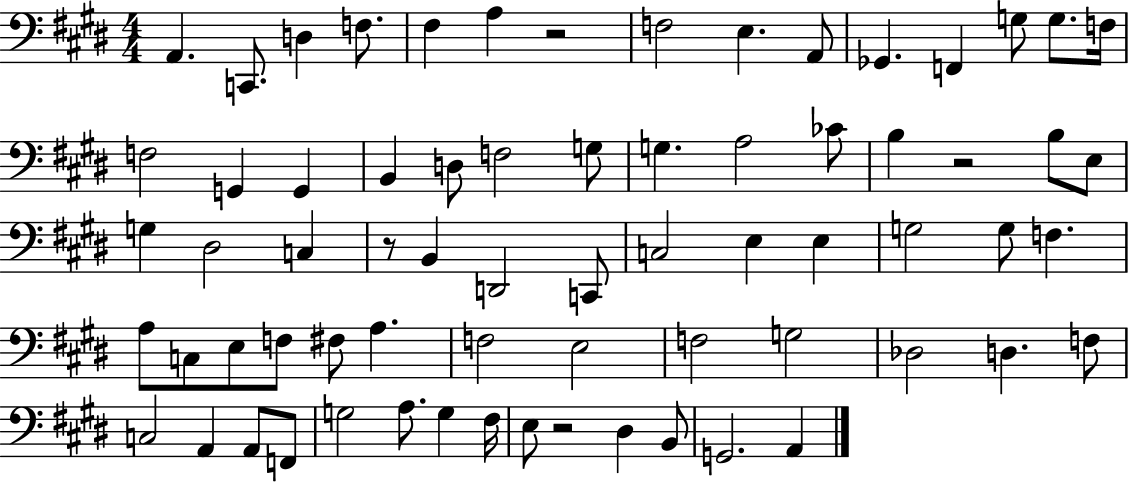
A2/q. C2/e. D3/q F3/e. F#3/q A3/q R/h F3/h E3/q. A2/e Gb2/q. F2/q G3/e G3/e. F3/s F3/h G2/q G2/q B2/q D3/e F3/h G3/e G3/q. A3/h Cb4/e B3/q R/h B3/e E3/e G3/q D#3/h C3/q R/e B2/q D2/h C2/e C3/h E3/q E3/q G3/h G3/e F3/q. A3/e C3/e E3/e F3/e F#3/e A3/q. F3/h E3/h F3/h G3/h Db3/h D3/q. F3/e C3/h A2/q A2/e F2/e G3/h A3/e. G3/q F#3/s E3/e R/h D#3/q B2/e G2/h. A2/q